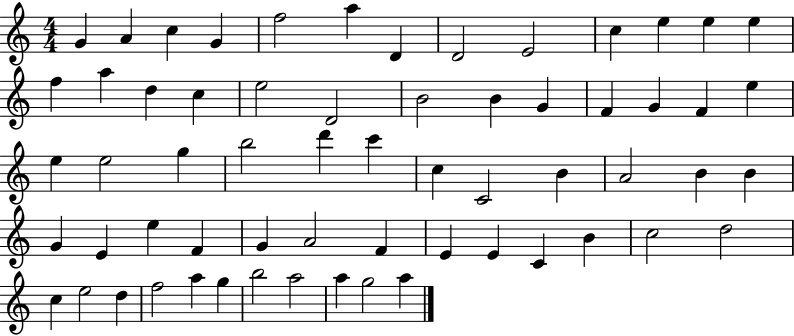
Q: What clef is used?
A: treble